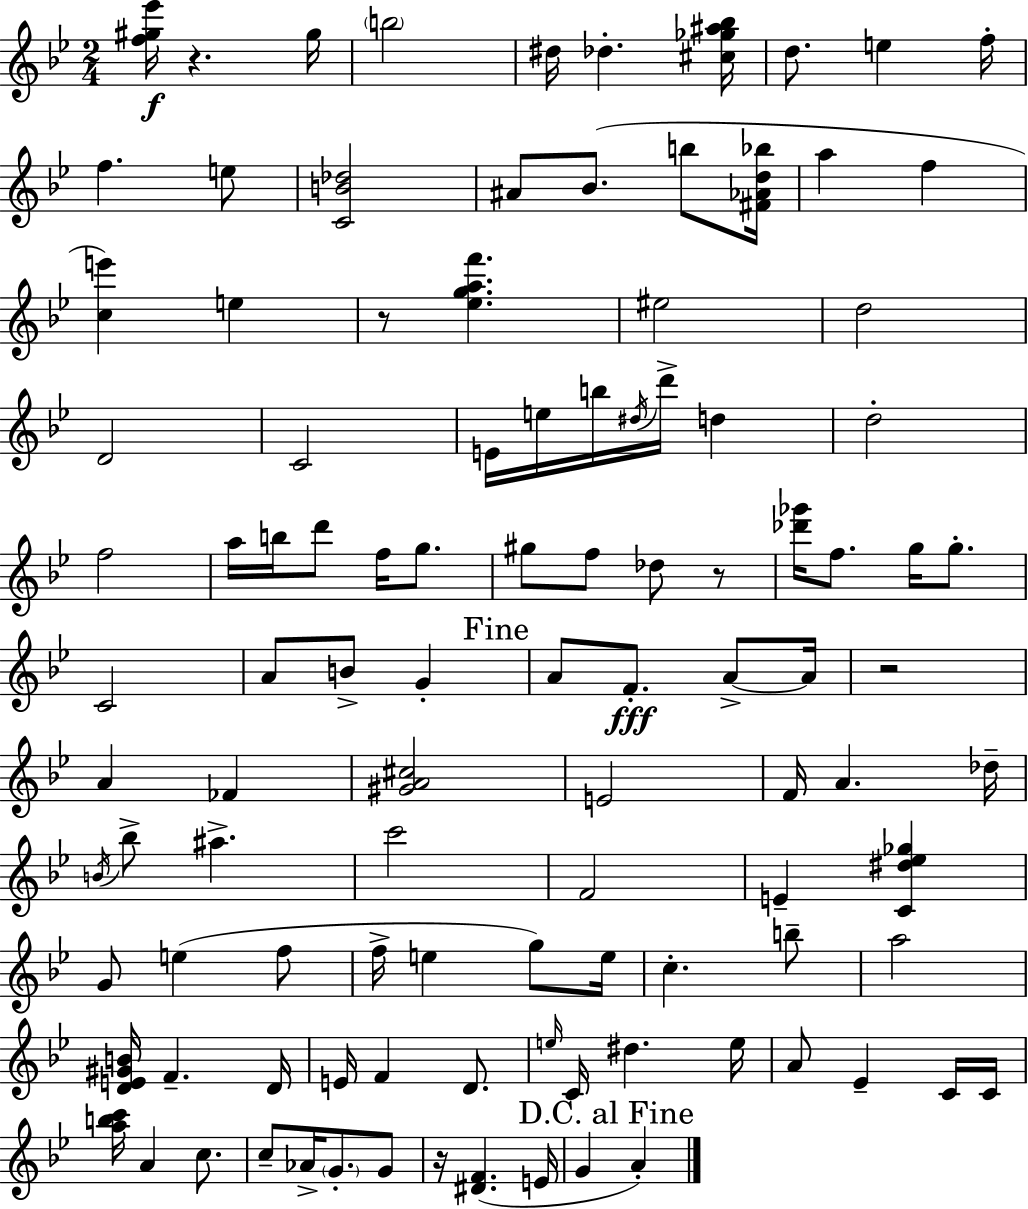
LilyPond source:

{
  \clef treble
  \numericTimeSignature
  \time 2/4
  \key g \minor
  <f'' gis'' ees'''>16\f r4. gis''16 | \parenthesize b''2 | dis''16 des''4.-. <cis'' ges'' ais'' bes''>16 | d''8. e''4 f''16-. | \break f''4. e''8 | <c' b' des''>2 | ais'8 bes'8.( b''8 <fis' aes' d'' bes''>16 | a''4 f''4 | \break <c'' e'''>4) e''4 | r8 <ees'' g'' a'' f'''>4. | eis''2 | d''2 | \break d'2 | c'2 | e'16 e''16 b''16 \acciaccatura { dis''16 } d'''16-> d''4 | d''2-. | \break f''2 | a''16 b''16 d'''8 f''16 g''8. | gis''8 f''8 des''8 r8 | <des''' ges'''>16 f''8. g''16 g''8.-. | \break c'2 | a'8 b'8-> g'4-. | \once \override Score.RehearsalMark.break-visibility = #begin-of-line-invisible \once \override Score.RehearsalMark.self-alignment-X = #RIGHT \mark "Fine" a'8 f'8.-.\fff a'8->~ a'16 | r2 | \break a'4 fes'4 | <gis' a' cis''>2 | e'2 | f'16 a'4. des''16-- | \break \acciaccatura { b'16 } bes''8-> ais''4.-> | c'''2 | f'2 | e'4-- <c' dis'' ees'' ges''>4 | \break g'8 e''4( f''8 | f''16-> e''4 g''8) e''16 | c''4.-. b''8-- | a''2 | \break <d' e' gis' b'>16 f'4.-- d'16 | e'16 f'4 d'8. | \grace { e''16 } c'16 dis''4. e''16 | a'8 ees'4-- c'16 c'16 | \break <a'' b'' c'''>16 a'4 c''8. | c''8-- aes'16-> \parenthesize g'8.-. g'8 | r16 <dis' f'>4.( e'16 | g'4 a'4-.) | \break \once \override Score.RehearsalMark.break-visibility = #begin-of-line-invisible \once \override Score.RehearsalMark.self-alignment-X = #RIGHT \mark "D.C. al Fine" \bar "|."
}